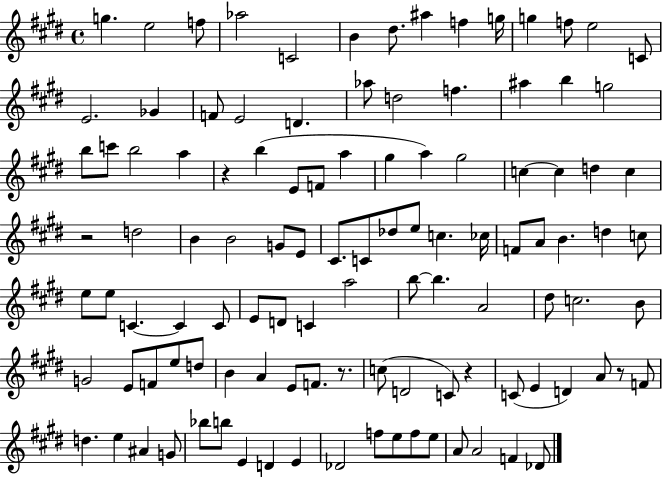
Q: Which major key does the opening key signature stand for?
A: E major